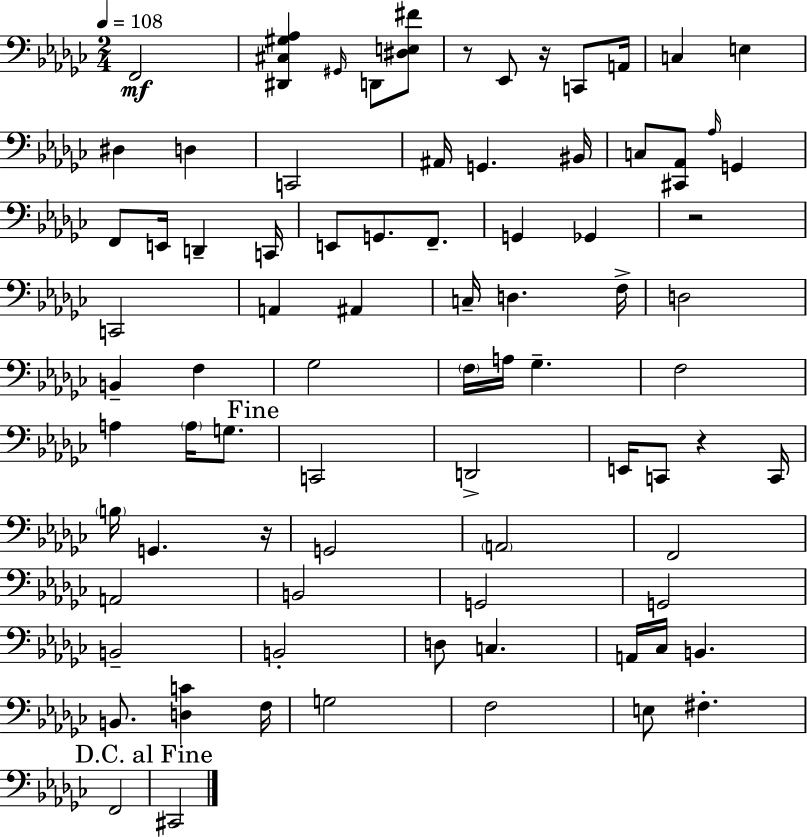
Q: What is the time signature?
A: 2/4